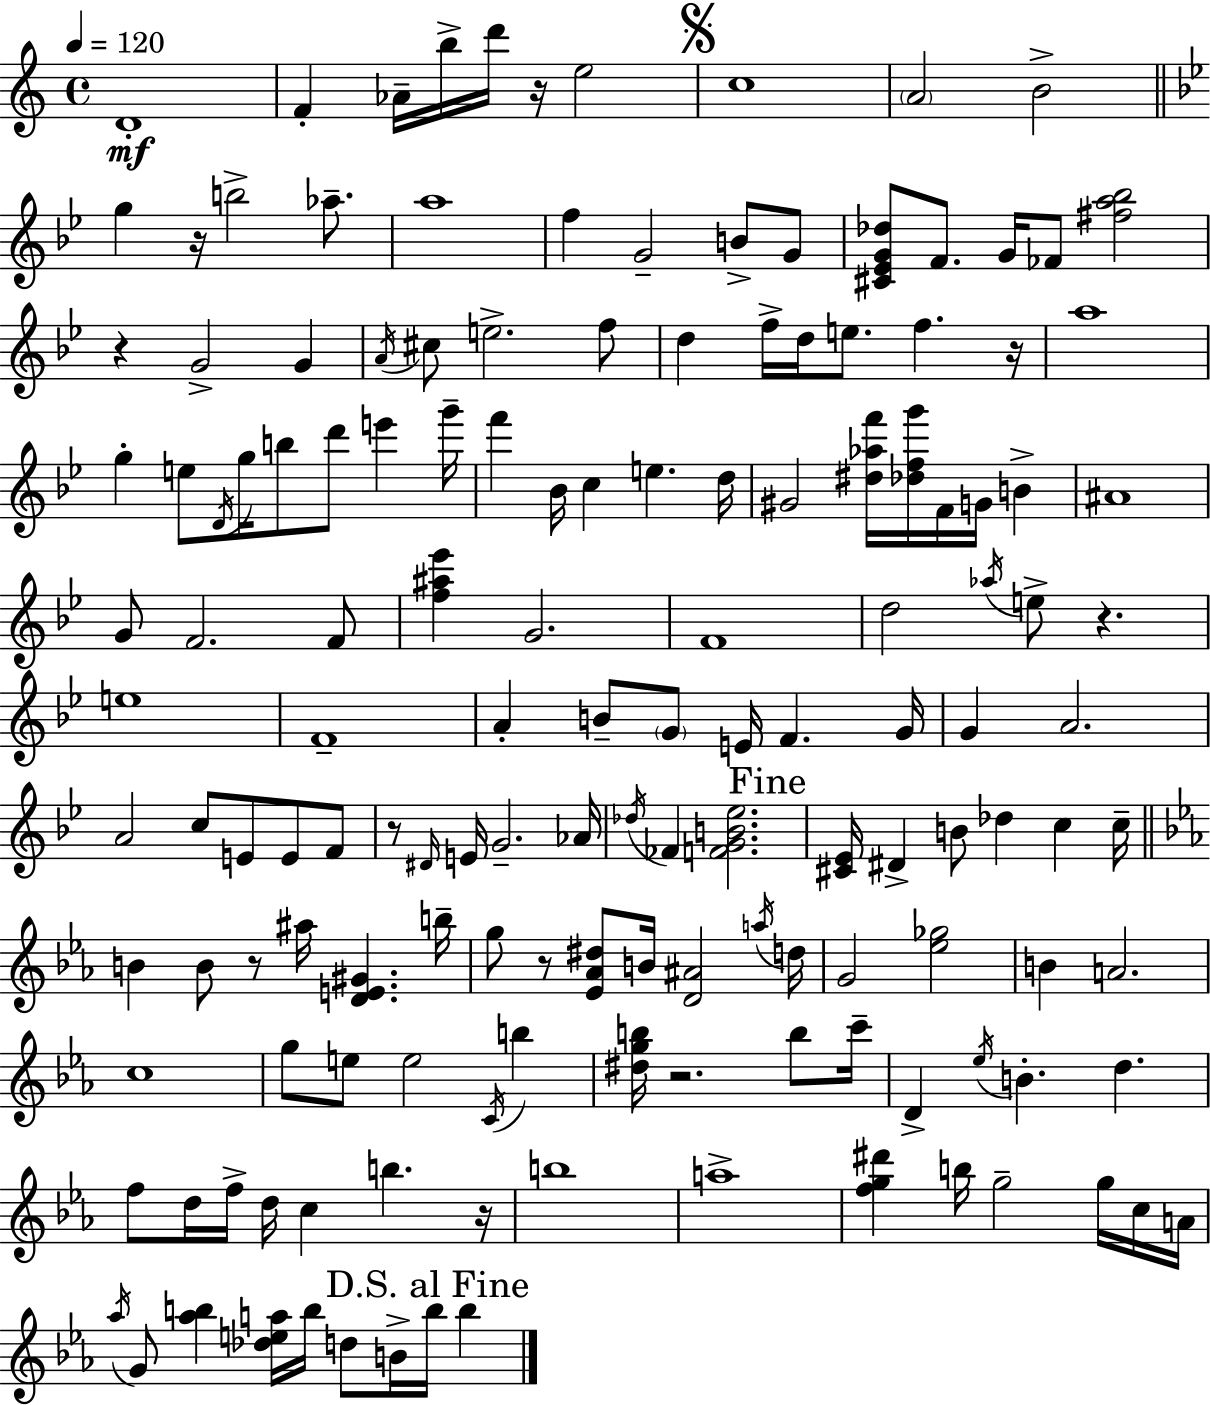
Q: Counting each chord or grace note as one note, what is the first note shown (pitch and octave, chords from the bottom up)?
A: D4